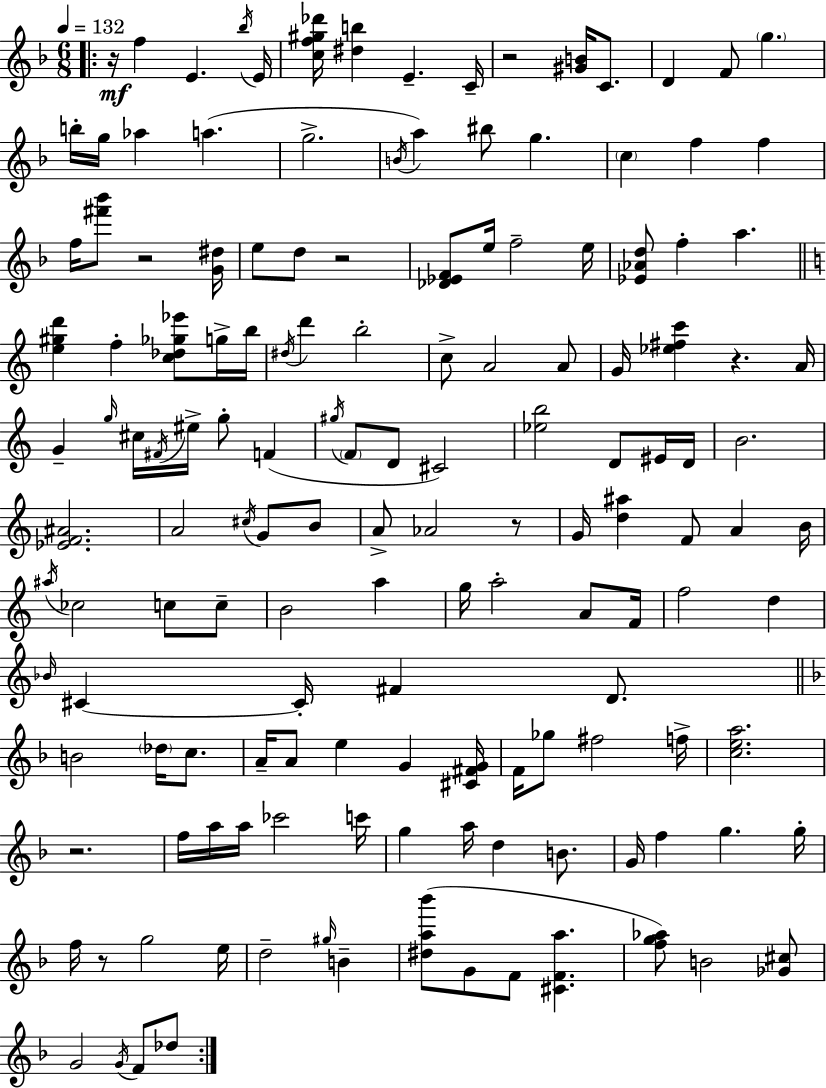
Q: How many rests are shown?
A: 8